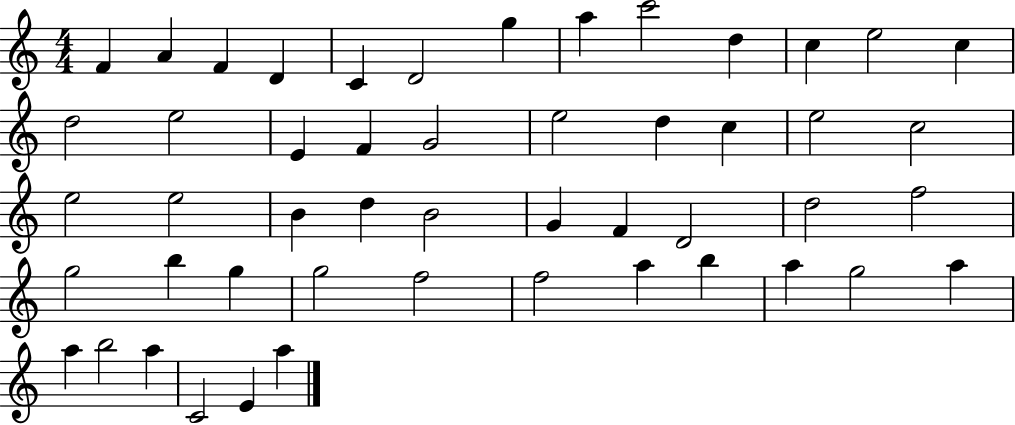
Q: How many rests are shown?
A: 0